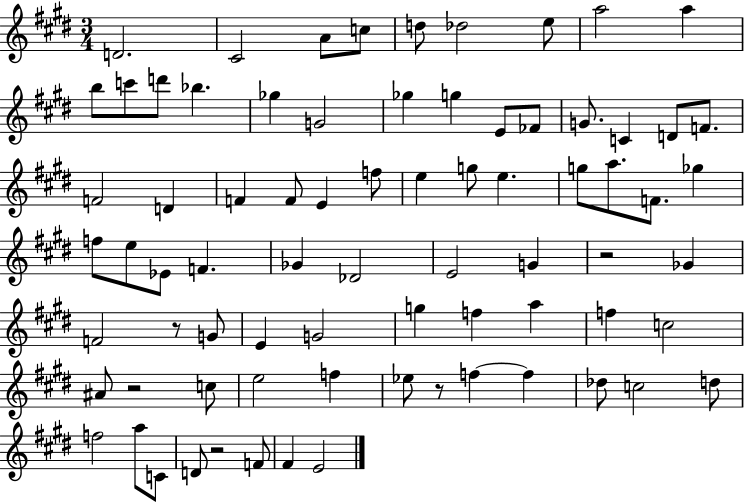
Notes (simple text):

D4/h. C#4/h A4/e C5/e D5/e Db5/h E5/e A5/h A5/q B5/e C6/e D6/e Bb5/q. Gb5/q G4/h Gb5/q G5/q E4/e Fb4/e G4/e. C4/q D4/e F4/e. F4/h D4/q F4/q F4/e E4/q F5/e E5/q G5/e E5/q. G5/e A5/e. F4/e. Gb5/q F5/e E5/e Eb4/e F4/q. Gb4/q Db4/h E4/h G4/q R/h Gb4/q F4/h R/e G4/e E4/q G4/h G5/q F5/q A5/q F5/q C5/h A#4/e R/h C5/e E5/h F5/q Eb5/e R/e F5/q F5/q Db5/e C5/h D5/e F5/h A5/e C4/e D4/e R/h F4/e F#4/q E4/h